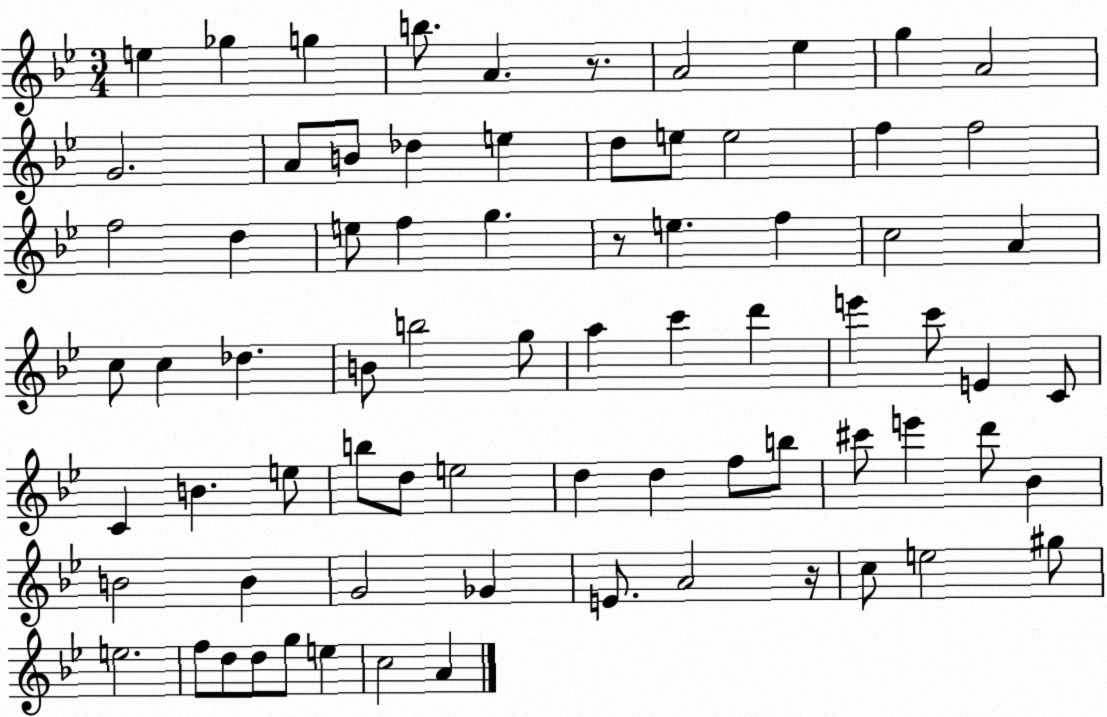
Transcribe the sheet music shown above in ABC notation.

X:1
T:
M:3/4
L:1/8
K:Bb
=e2 _g2 =g2 | =b3/2 A3 z3/2 | A4 e2 | g2 A4 |
G6 | A =B _d2 =e2 | d =e =e4 | f2 f4 |
f4 d2 | =e f2 g3 | z =e3 f2 | c4 A2 |
c c2 _d3 | =B =b4 g | a2 c'2 d'2 | =e'2 c' =E2 C |
C2 =B3 =e | =b d =e4 | d2 d2 f =b | ^c' =e'2 d' B2 |
=B4 =B2 | G4 _G2 | =E3/2 A4 z/2 | c =e4 ^g |
=e6 | f d d g =e2 | c4 A2 |]